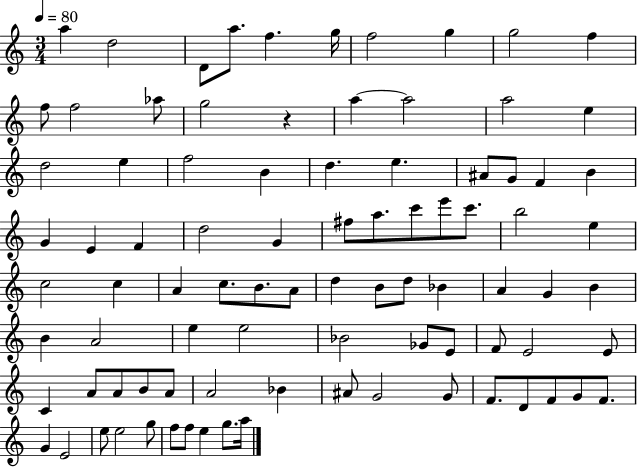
A5/q D5/h D4/e A5/e. F5/q. G5/s F5/h G5/q G5/h F5/q F5/e F5/h Ab5/e G5/h R/q A5/q A5/h A5/h E5/q D5/h E5/q F5/h B4/q D5/q. E5/q. A#4/e G4/e F4/q B4/q G4/q E4/q F4/q D5/h G4/q F#5/e A5/e. C6/e E6/e C6/e. B5/h E5/q C5/h C5/q A4/q C5/e. B4/e. A4/e D5/q B4/e D5/e Bb4/q A4/q G4/q B4/q B4/q A4/h E5/q E5/h Bb4/h Gb4/e E4/e F4/e E4/h E4/e C4/q A4/e A4/e B4/e A4/e A4/h Bb4/q A#4/e G4/h G4/e F4/e. D4/e F4/e G4/e F4/e. G4/q E4/h E5/e E5/h G5/e F5/e F5/e E5/q G5/e. A5/s